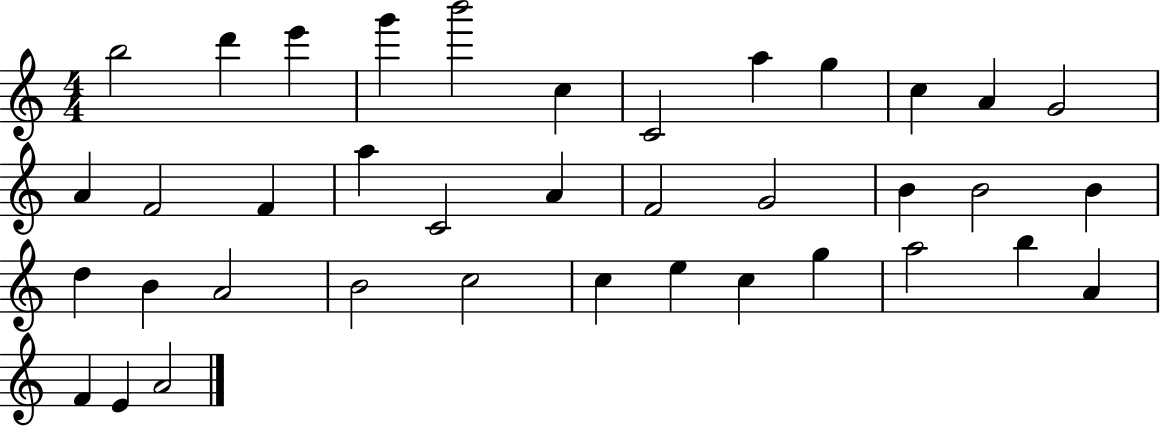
B5/h D6/q E6/q G6/q B6/h C5/q C4/h A5/q G5/q C5/q A4/q G4/h A4/q F4/h F4/q A5/q C4/h A4/q F4/h G4/h B4/q B4/h B4/q D5/q B4/q A4/h B4/h C5/h C5/q E5/q C5/q G5/q A5/h B5/q A4/q F4/q E4/q A4/h